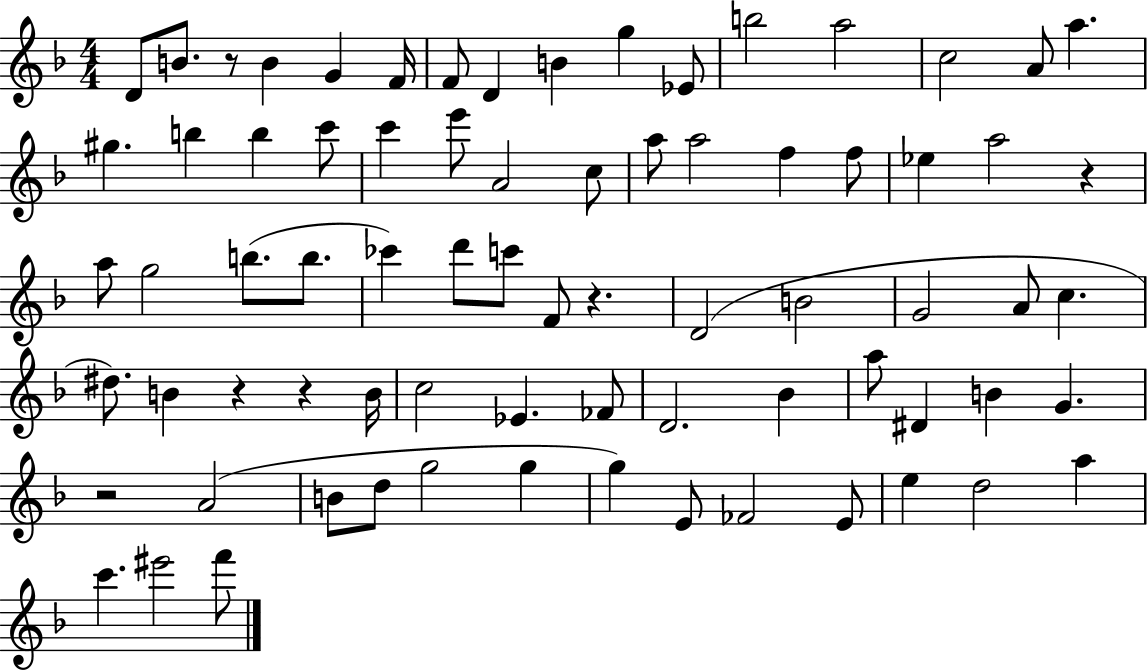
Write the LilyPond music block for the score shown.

{
  \clef treble
  \numericTimeSignature
  \time 4/4
  \key f \major
  d'8 b'8. r8 b'4 g'4 f'16 | f'8 d'4 b'4 g''4 ees'8 | b''2 a''2 | c''2 a'8 a''4. | \break gis''4. b''4 b''4 c'''8 | c'''4 e'''8 a'2 c''8 | a''8 a''2 f''4 f''8 | ees''4 a''2 r4 | \break a''8 g''2 b''8.( b''8. | ces'''4) d'''8 c'''8 f'8 r4. | d'2( b'2 | g'2 a'8 c''4. | \break dis''8.) b'4 r4 r4 b'16 | c''2 ees'4. fes'8 | d'2. bes'4 | a''8 dis'4 b'4 g'4. | \break r2 a'2( | b'8 d''8 g''2 g''4 | g''4) e'8 fes'2 e'8 | e''4 d''2 a''4 | \break c'''4. eis'''2 f'''8 | \bar "|."
}